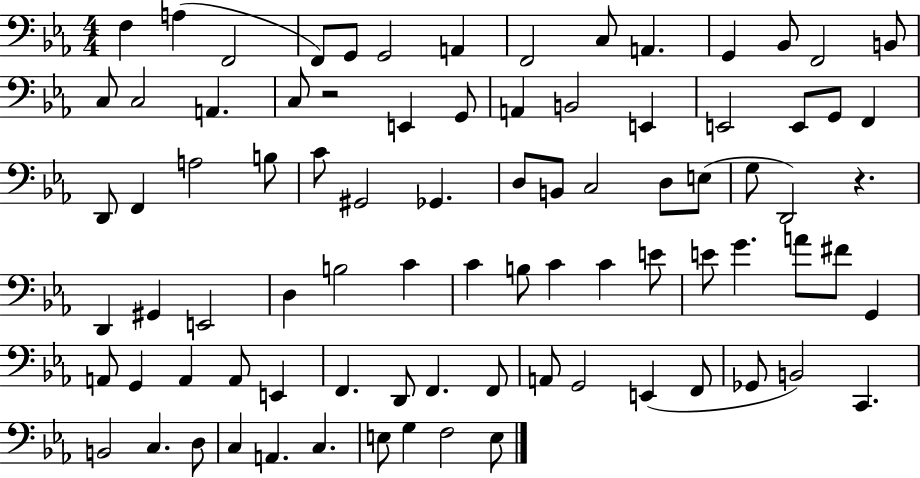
F3/q A3/q F2/h F2/e G2/e G2/h A2/q F2/h C3/e A2/q. G2/q Bb2/e F2/h B2/e C3/e C3/h A2/q. C3/e R/h E2/q G2/e A2/q B2/h E2/q E2/h E2/e G2/e F2/q D2/e F2/q A3/h B3/e C4/e G#2/h Gb2/q. D3/e B2/e C3/h D3/e E3/e G3/e D2/h R/q. D2/q G#2/q E2/h D3/q B3/h C4/q C4/q B3/e C4/q C4/q E4/e E4/e G4/q. A4/e F#4/e G2/q A2/e G2/q A2/q A2/e E2/q F2/q. D2/e F2/q. F2/e A2/e G2/h E2/q F2/e Gb2/e B2/h C2/q. B2/h C3/q. D3/e C3/q A2/q. C3/q. E3/e G3/q F3/h E3/e